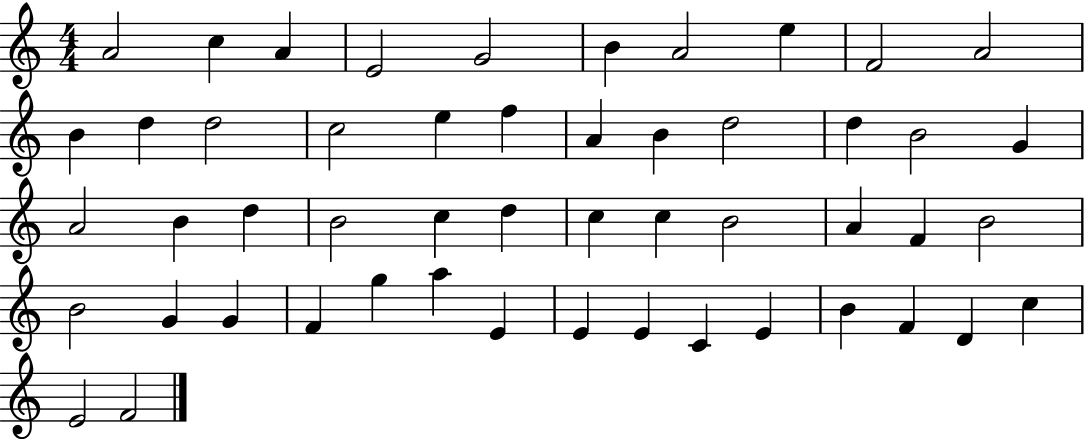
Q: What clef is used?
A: treble